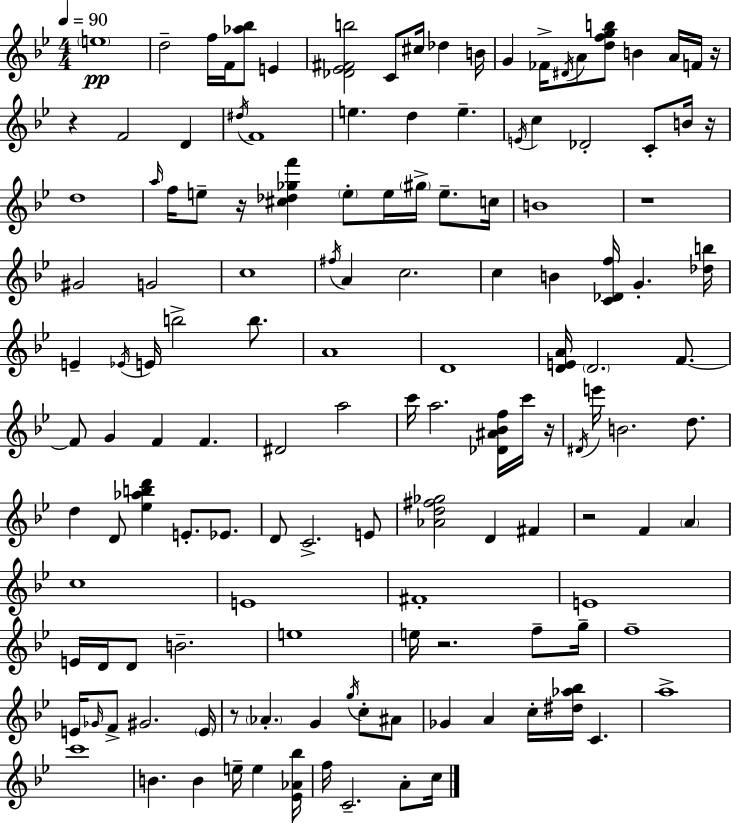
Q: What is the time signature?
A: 4/4